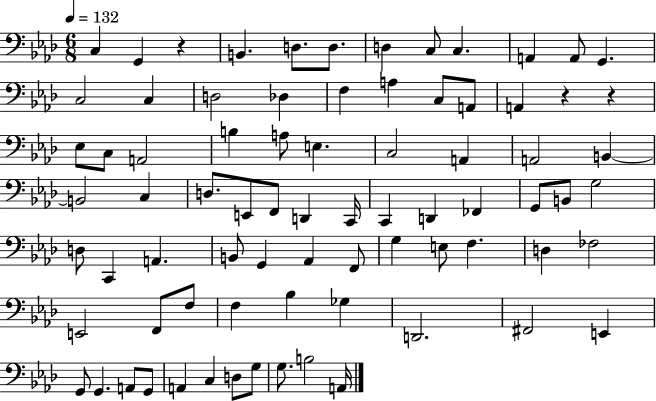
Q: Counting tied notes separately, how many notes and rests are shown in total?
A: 78